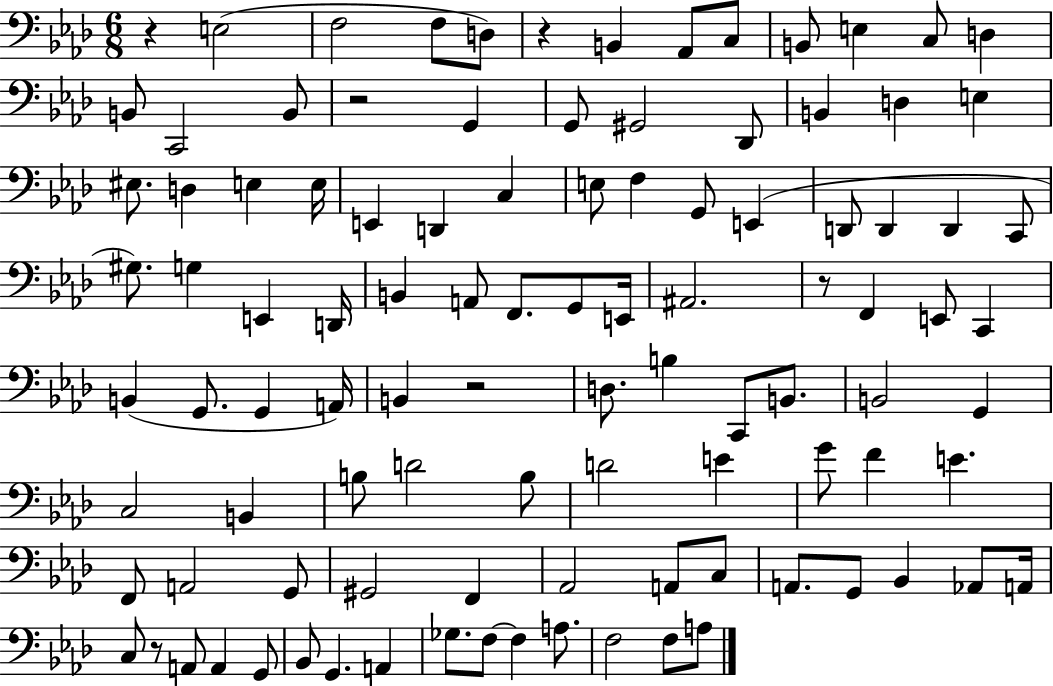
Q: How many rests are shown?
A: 6